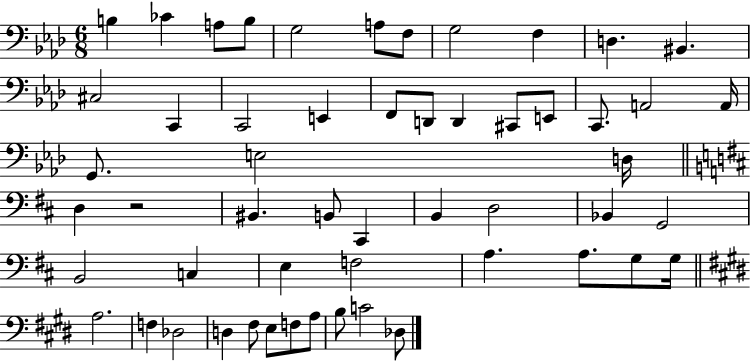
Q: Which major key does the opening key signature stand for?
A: Ab major